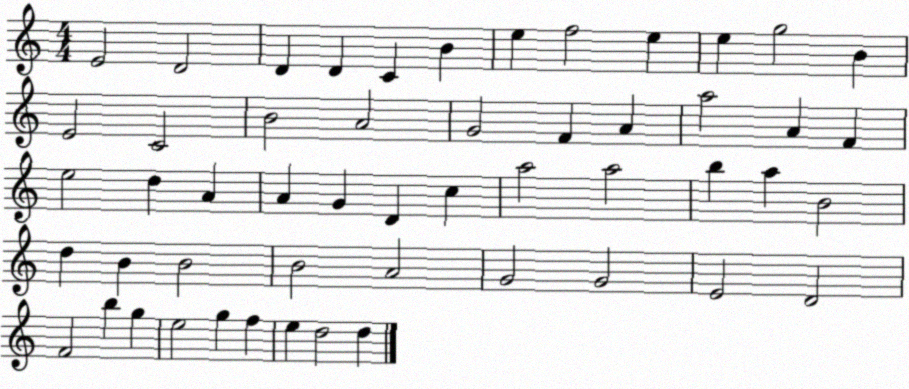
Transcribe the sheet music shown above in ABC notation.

X:1
T:
M:4/4
L:1/8
K:C
E4 D4 | D2 D2 C2 B2 | e2 f4 e2 | e2 g4 B2 |
E4 C4 | B4 A4 | G4 F2 A2 | a4 A2 F2 |
e4 d2 A2 | A2 G2 D2 c2 | a4 a4 | b2 a2 B4 |
d2 B2 B4 | B4 A4 | G4 G4 | E4 D4 |
F4 b2 g2 | e4 g2 f2 | e2 d4 d2 |]